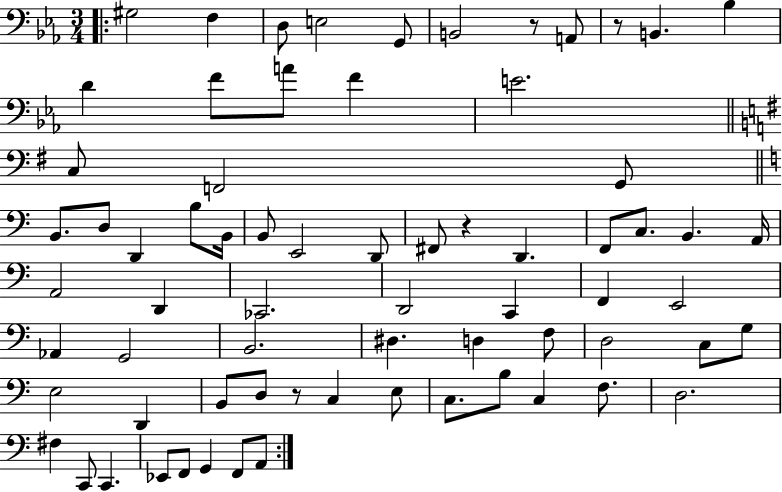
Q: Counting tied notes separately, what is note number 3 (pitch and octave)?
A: D3